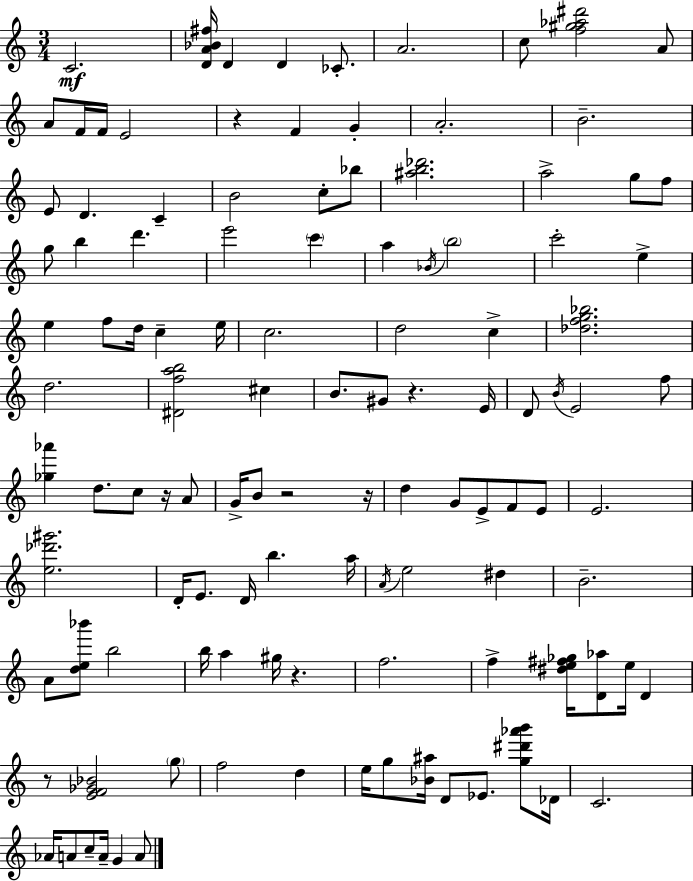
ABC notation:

X:1
T:
M:3/4
L:1/8
K:C
!mf!C6 | [DA_B^f]/2 D2 D2 ._C3/2 | A6 | c [f^g_a^d']4 =A |
A F/2 F/2 E4 | z2 F2 .G2 | .A6 | !tenuto!B6 |
E D3 !tenuto!C2 | B4 .c _b | [^ab_d']6 | !accent!a4 g f |
g b2 d'3 | e'4 c'2 | a2 {/_B/2} =b4 | .c'4 !accent!e2 |
e2 f d/2 !tenuto!c2 e/2 | c6 | d4 !accent!c2 | [_dfg_b]6 |
d6 | [^Dfab]4 ^c2 | B3/2 ^G z3 E/2 | D {/B/2} E4 f |
[_g_a']2 d3/2 c z/2 =A | !accent!G/2 B z4 z/2 | d2 G !accent!E F E | E6 |
[e_d'^g']6 | .D/2 E3/2 D/2 b3 a/2 | {/A/2} e4 ^d2 | !tenuto!B6 |
A [de_b'] =b4 | b/2 a2 ^g/2 z3 | f6 | !accent!f2 [^de^f_g]/2 [=D_a] e/2 =D2 |
z [EF_G_B]4 =g | f4 d2 | e/2 g [_B^a]/2 D _E3/2 [g^d'_a'=b'] _D/2 | C6 |
_A/2 =A !tenuto!c !tenuto!=A/2 G2 =A |]